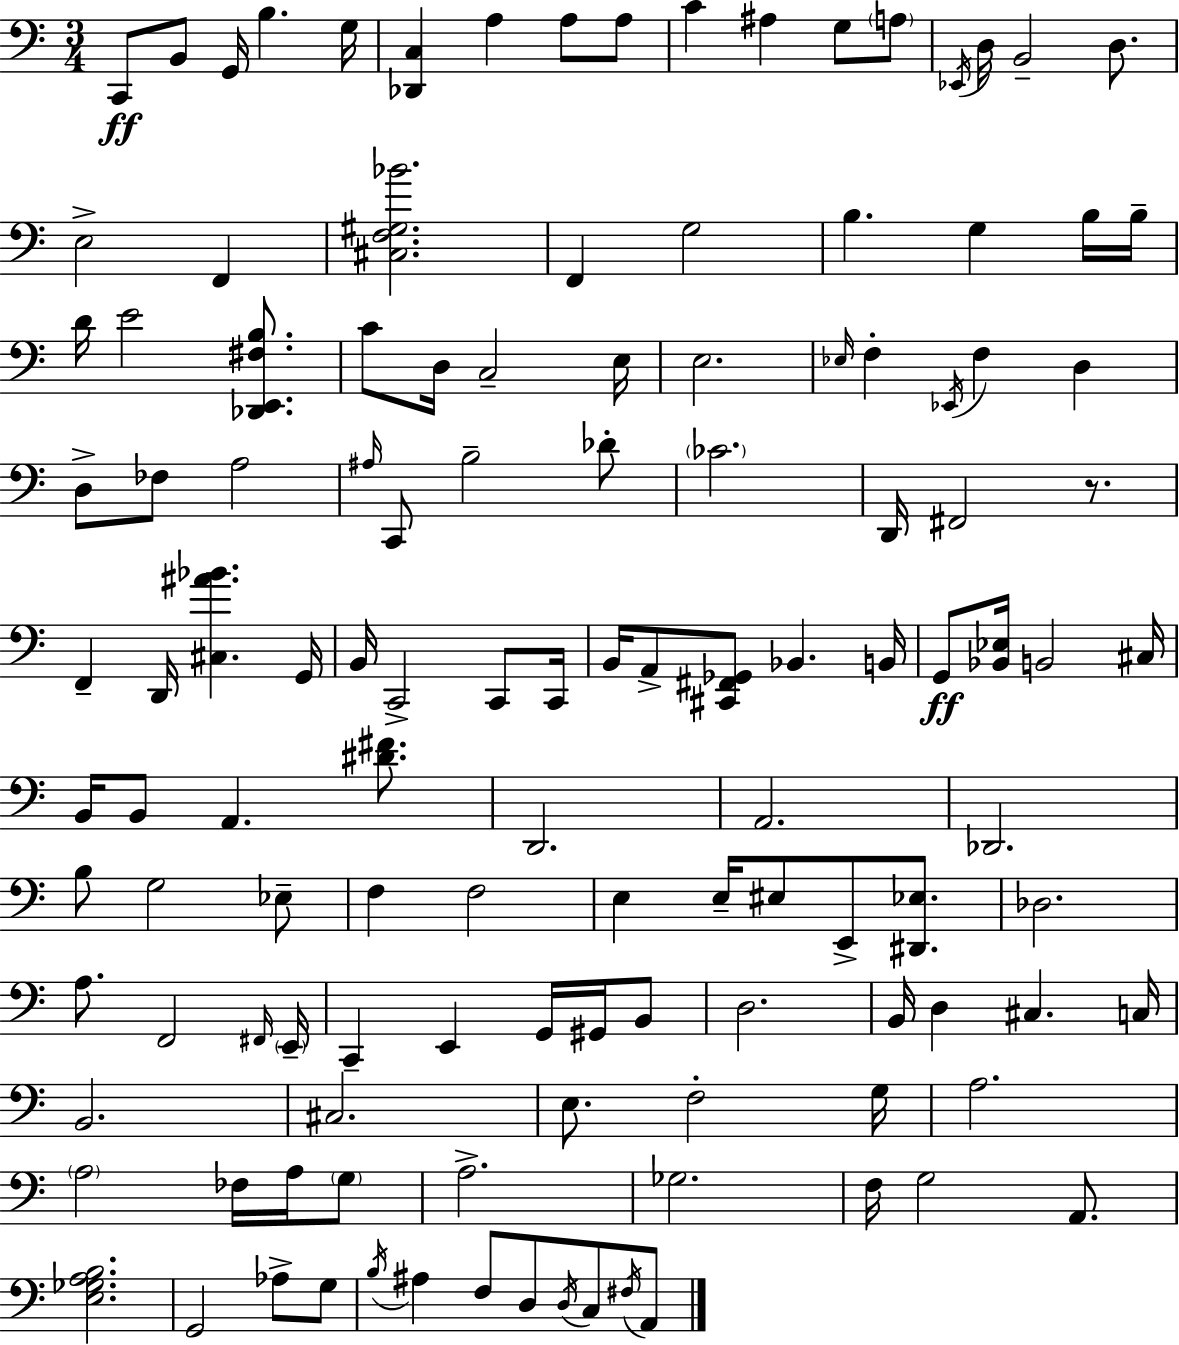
{
  \clef bass
  \numericTimeSignature
  \time 3/4
  \key a \minor
  c,8\ff b,8 g,16 b4. g16 | <des, c>4 a4 a8 a8 | c'4 ais4 g8 \parenthesize a8 | \acciaccatura { ees,16 } d16 b,2-- d8. | \break e2-> f,4 | <cis f gis bes'>2. | f,4 g2 | b4. g4 b16 b16-- | \break d'16 e'2 <des, e, fis b>8. | c'8 d16 c2-- e16 | e2. | \grace { ees16 } f4-. \acciaccatura { ees,16 } f4 d4 | \break d8-> fes8 a2 | \grace { ais16 } c,8 b2-- des'8-. | \parenthesize ces'2. | d,16 fis,2 r8. | \break f,4-- d,16 <cis ais' bes'>4. g,16 | b,16 c,2-> c,8 c,16 | b,16 a,8-> <cis, fis, ges,>8 bes,4. b,16 | g,8\ff <bes, ees>16 b,2 cis16 | \break b,16 b,8 a,4. <dis' fis'>8. | d,2. | a,2. | des,2. | \break b8 g2 ees8-- | f4 f2 | e4 e16-- eis8 e,8-> <dis, ees>8. | des2. | \break a8. f,2 \grace { fis,16 } \parenthesize e,16-- | c,4-- e,4 g,16 gis,16 b,8 | d2. | b,16 d4 cis4. c16 | \break b,2. | cis2. | e8. f2-. g16 | a2. | \break \parenthesize a2 fes16 a16 \parenthesize g8 | a2.-> | ges2. | f16 g2 a,8. | \break <e ges a b>2. | g,2 aes8-> g8 | \acciaccatura { b16 } ais4 f8 d8 \acciaccatura { d16 } c8 \acciaccatura { fis16 } a,8 | \bar "|."
}